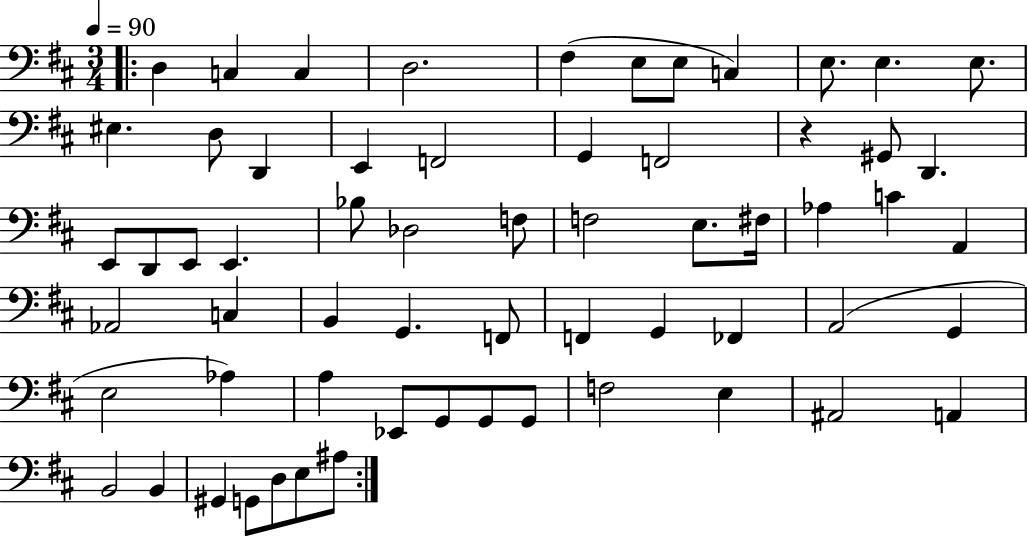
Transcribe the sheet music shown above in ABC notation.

X:1
T:
M:3/4
L:1/8
Q:1/4=90
K:D clef=bass
|: D,2 =C,2 =C,2 | D,6 | (F,2 E, E, =C,2) | E,3/2 E,3 E,3/2 |
^E,3 D, D,,2 | E,,2 =F,,4 | G,,2 =F,,4 | z2 ^G,, D,,3 |
E,, D,, E,, E,,3 | _B, _D,4 =F, | =F,4 E,3/2 ^F,/2 | _A,2 =C2 =A,,2 |
_A,,4 =C,2 | B,,2 G,,3 =F,, | =F,,2 G,,2 _F,,2 | (A,,4 G,,2 |
E,4 _A,2) | A,2 _E,, G,, G,, G,, | =F,4 E,2 | ^A,,4 =A,,2 |
B,,4 B,,2 | ^G,,2 =G,, D, E, ^A, :|